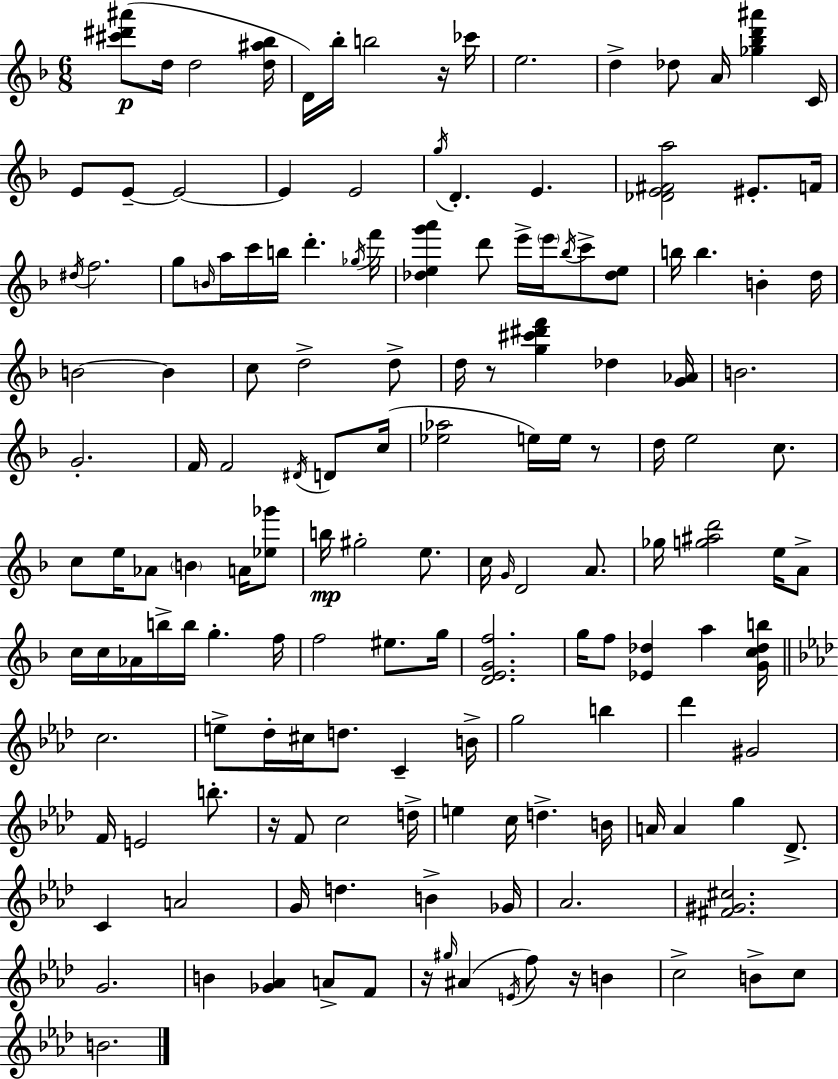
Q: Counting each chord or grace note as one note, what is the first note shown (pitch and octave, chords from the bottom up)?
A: [C#6,D#6,A#6]